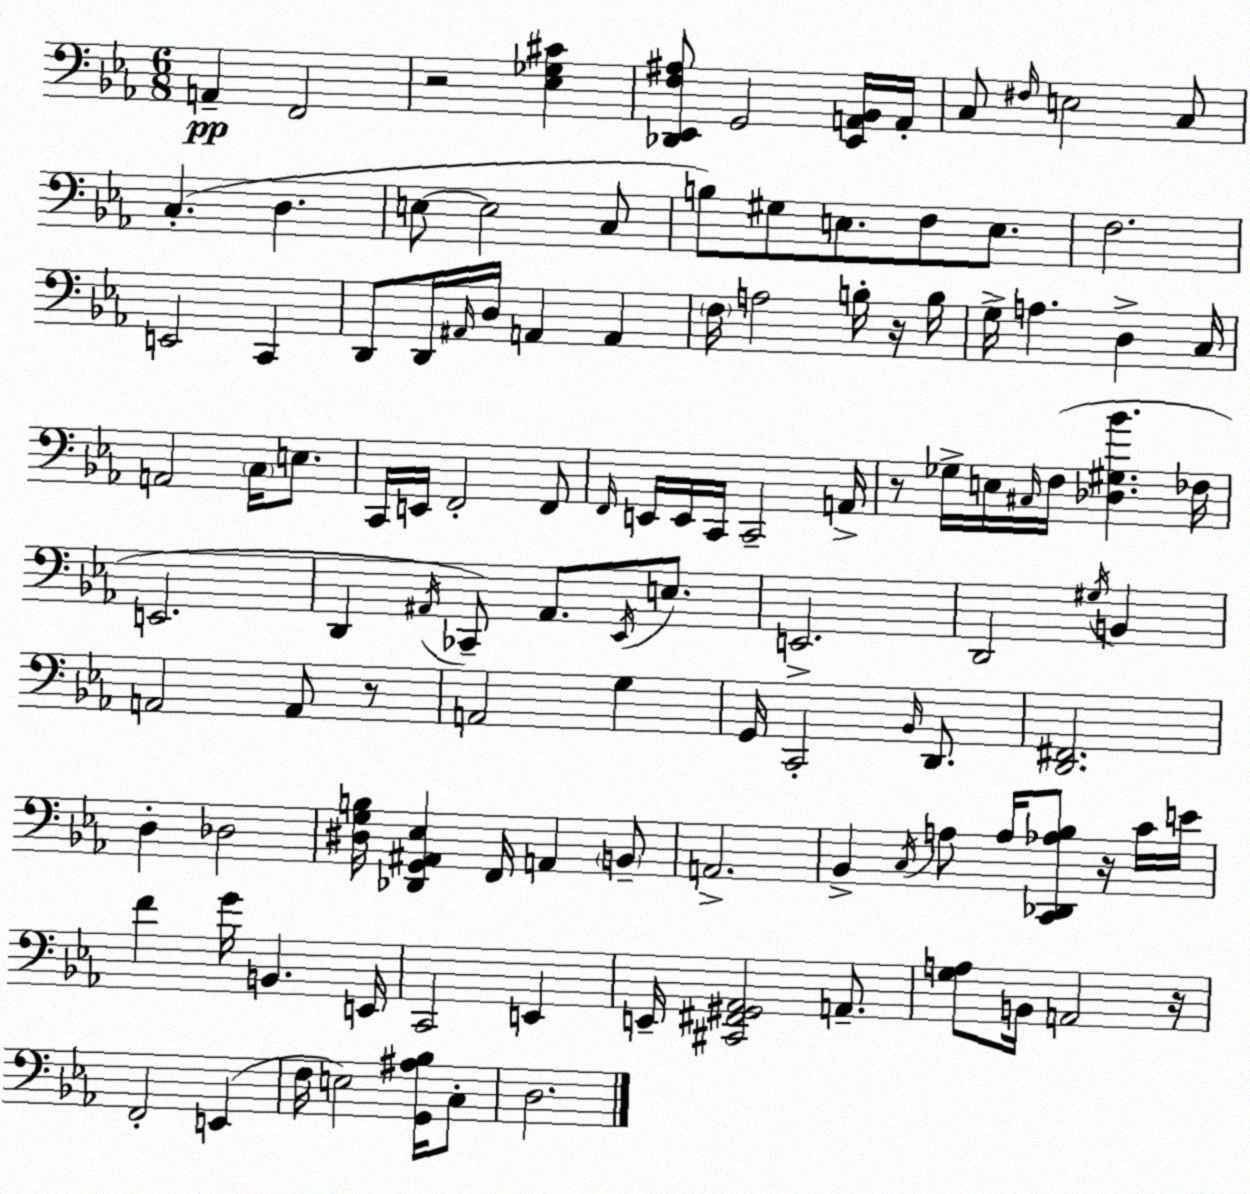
X:1
T:
M:6/8
L:1/8
K:Eb clef=bass
!pp!!tenuto!=A,,2 F,,4 | z4 [E,_G,^C]2 | [_D,,E,,F,^A,] G,,4 [E,,=A,,B,,]/2 .=A,,/2 | C, {^F,/2} =E,4 C, |
(.C,3 D,3 | =E,- =E,4 C, | =B,) ^G, =E,3/2 F, =E,3/2 | F,6 |
=E,,4 C,,2 | D,, D,,/2 {^A,,/2} D,/2 =A,,2 =A,,2 | F,/2 =A,4 .=B,/2 z/2 =B,/2 | !accent!G,/2 =A,3 !accent!D,2 C,/2 |
=A,,4 C,/2 =E,3/2 | C,,/2 =E,,/2 .F,,4 F,, | {F,,/2} =E,,/2 =E,,/2 C,,/2 !tenuto!C,,4 !accent!=A,,/2 | z !accent!_G,/2 =E,/2 {^C,/2} (F,/2 [_D,^G,B]3 _F,/2 |
=E,,6 | D,,2 {/^A,,/2} !tenuto!_C,,) ^A,,3/2 {/E,,/2} =E,3/2 | !accent!=E,,6 | D,,4 {/^G,/2} =B,,2 |
=A,,4 =A,, z | =A,,4 G,2 | G,,/2 .C,,4 {B,,/2} D,,3/2 | [D,,^F,,]6 |
.D,2 _D,4 | [^D,G,=B,]/2 [_D,,G,,^A,,E,]2 F,,/2 =A,,2 !tenuto!=B,, | !accent!=A,,6 | !accent!B,,2 {/C,/2} =A, =A,/2 [C,,_D,,_A,B,] z/2 C/2 =E/2 |
F2 G/2 =B,,3 =E,,/2 | C,,4 =E,,2 | !tenuto!=E,,/2 [^C,,^F,,^G,,A,,]4 !tenuto!=A,,3/2 | [G,=A,] =B,,/2 =A,,4 z/2 |
.F,,4 (=E,,2 | F,/2 =E,4) [G,,^A,B,]/2 .C, | D,6 |]